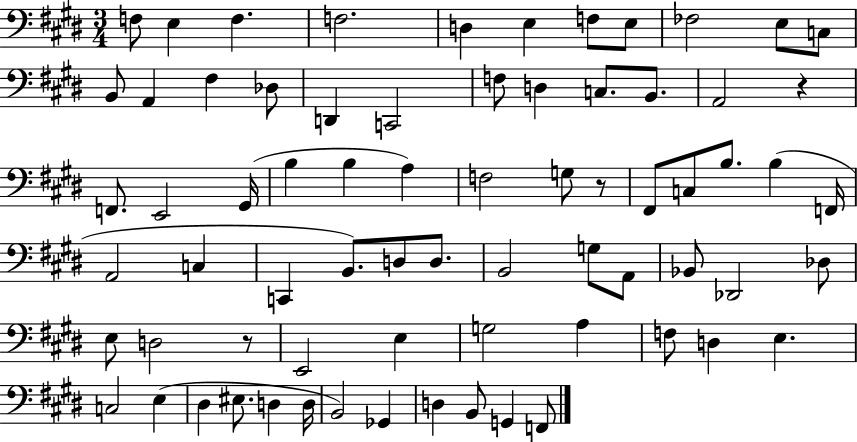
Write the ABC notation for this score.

X:1
T:
M:3/4
L:1/8
K:E clef=bass
=F, E,2 =F,3 | =F,6 | =D,2 E,2 =F, E, | _F,4 E, =C, |
B,, A,,2 F,2 _D, | =D,,2 =C,,4 | =F, =D,2 =C,3/2 B,,3/2 | A,,4 z2 |
=F,,3/2 E,,4 (G,,/2 | B,2 B,2 A,2) | =F,4 =G, z | F,, =C, B,3/2 (B,2 =F,,/2 |
A,,4 =C,2 | =C,,2 B,,3/2) =D, =D,3/2 | B,,4 =G, A,, | _B,, _D,,4 _D, |
E, =D,4 z | E,,4 E,2 | =G,4 A,2 | =F, =D,2 E,3 |
=C,4 (E,2 | D,2 ^E,3/2 =D,2 =D,/2 | B,,4) _G,,2 | =D,2 B,, =G,,2 =F,, |]